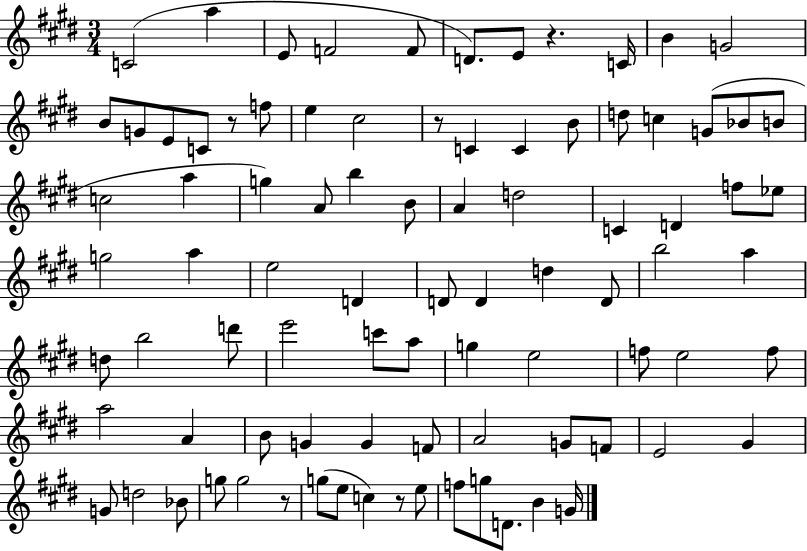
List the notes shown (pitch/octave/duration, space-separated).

C4/h A5/q E4/e F4/h F4/e D4/e. E4/e R/q. C4/s B4/q G4/h B4/e G4/e E4/e C4/e R/e F5/e E5/q C#5/h R/e C4/q C4/q B4/e D5/e C5/q G4/e Bb4/e B4/e C5/h A5/q G5/q A4/e B5/q B4/e A4/q D5/h C4/q D4/q F5/e Eb5/e G5/h A5/q E5/h D4/q D4/e D4/q D5/q D4/e B5/h A5/q D5/e B5/h D6/e E6/h C6/e A5/e G5/q E5/h F5/e E5/h F5/e A5/h A4/q B4/e G4/q G4/q F4/e A4/h G4/e F4/e E4/h G#4/q G4/e D5/h Bb4/e G5/e G5/h R/e G5/e E5/e C5/q R/e E5/e F5/e G5/e D4/e. B4/q G4/s